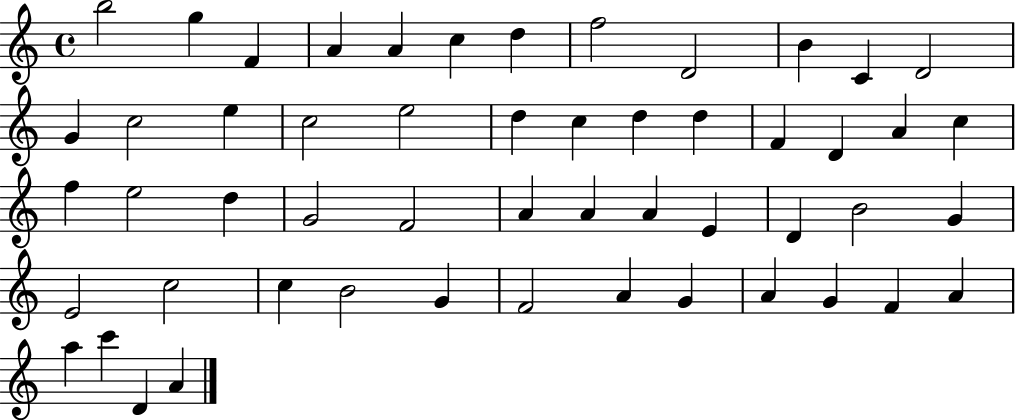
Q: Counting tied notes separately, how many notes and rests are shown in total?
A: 53